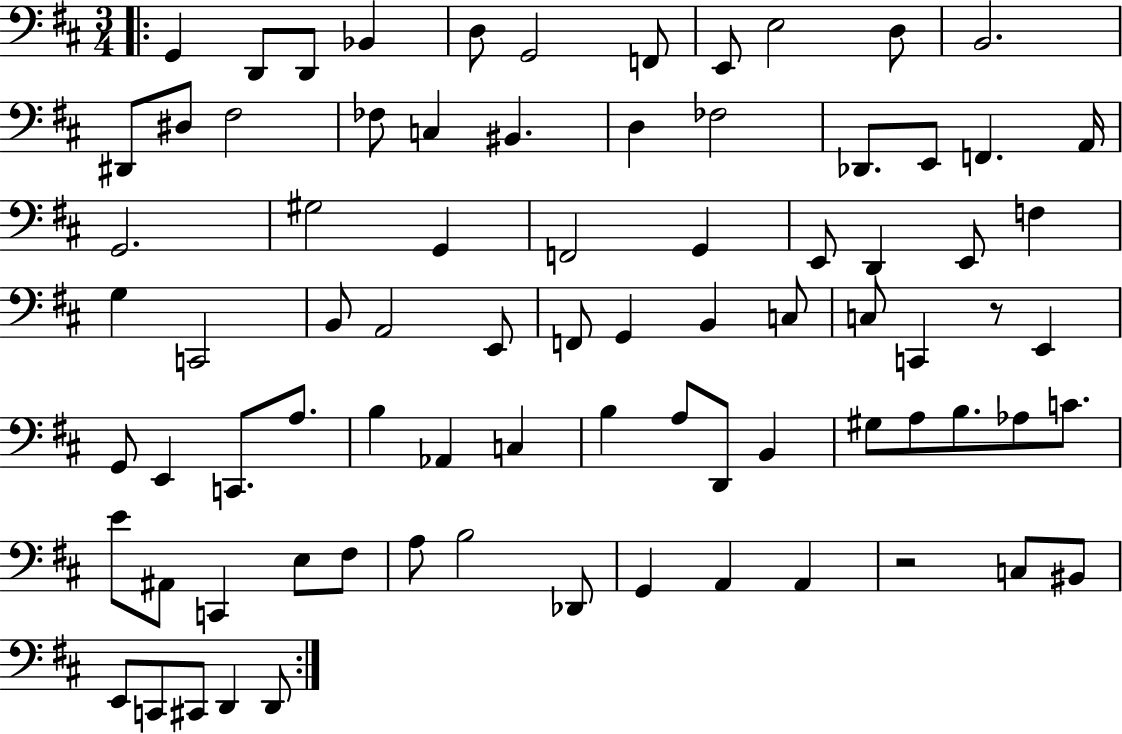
G2/q D2/e D2/e Bb2/q D3/e G2/h F2/e E2/e E3/h D3/e B2/h. D#2/e D#3/e F#3/h Fb3/e C3/q B#2/q. D3/q Fb3/h Db2/e. E2/e F2/q. A2/s G2/h. G#3/h G2/q F2/h G2/q E2/e D2/q E2/e F3/q G3/q C2/h B2/e A2/h E2/e F2/e G2/q B2/q C3/e C3/e C2/q R/e E2/q G2/e E2/q C2/e. A3/e. B3/q Ab2/q C3/q B3/q A3/e D2/e B2/q G#3/e A3/e B3/e. Ab3/e C4/e. E4/e A#2/e C2/q E3/e F#3/e A3/e B3/h Db2/e G2/q A2/q A2/q R/h C3/e B#2/e E2/e C2/e C#2/e D2/q D2/e